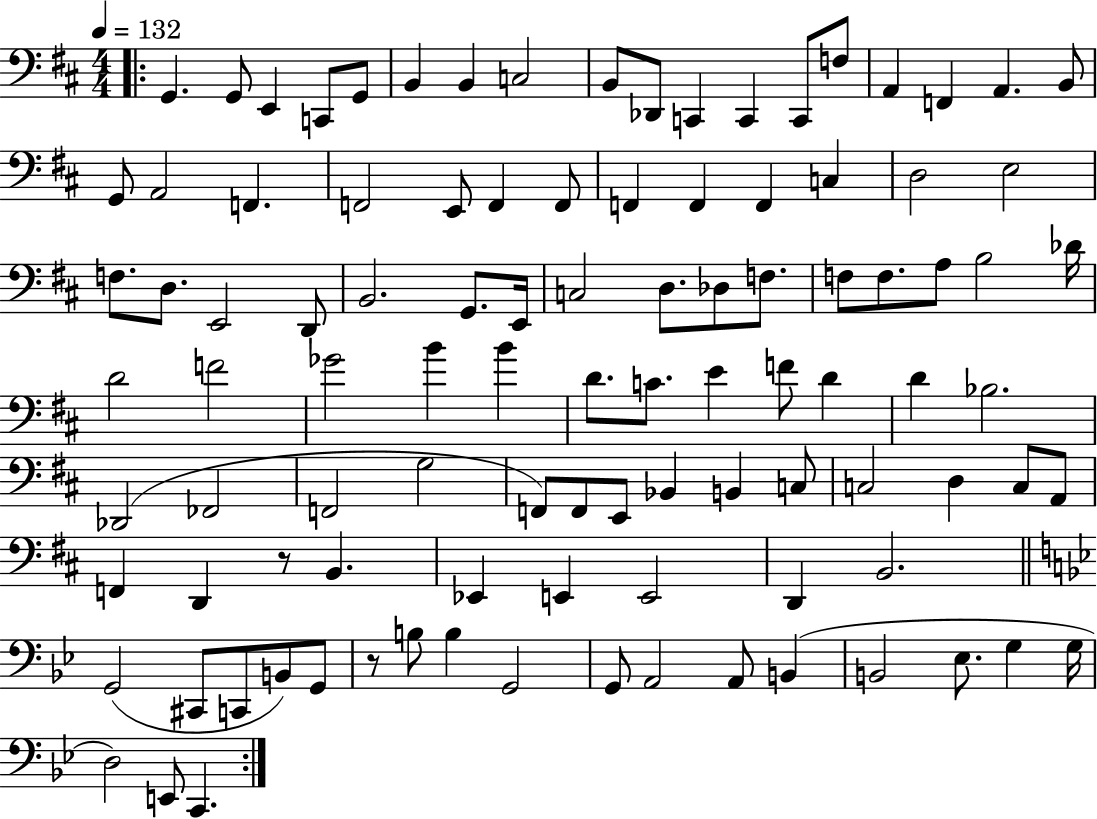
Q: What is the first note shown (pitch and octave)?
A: G2